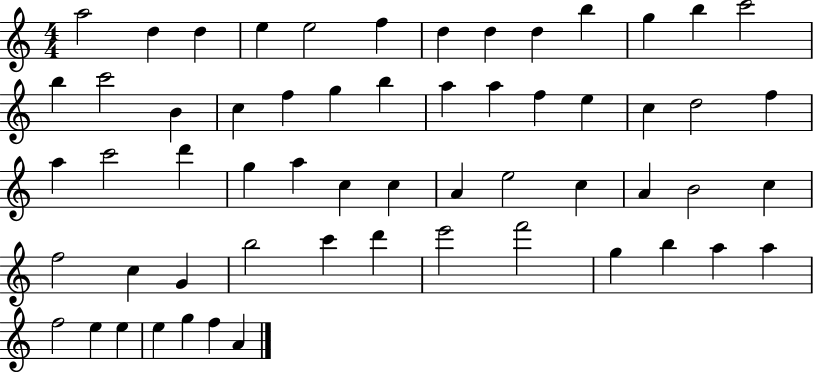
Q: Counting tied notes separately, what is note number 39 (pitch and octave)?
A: B4